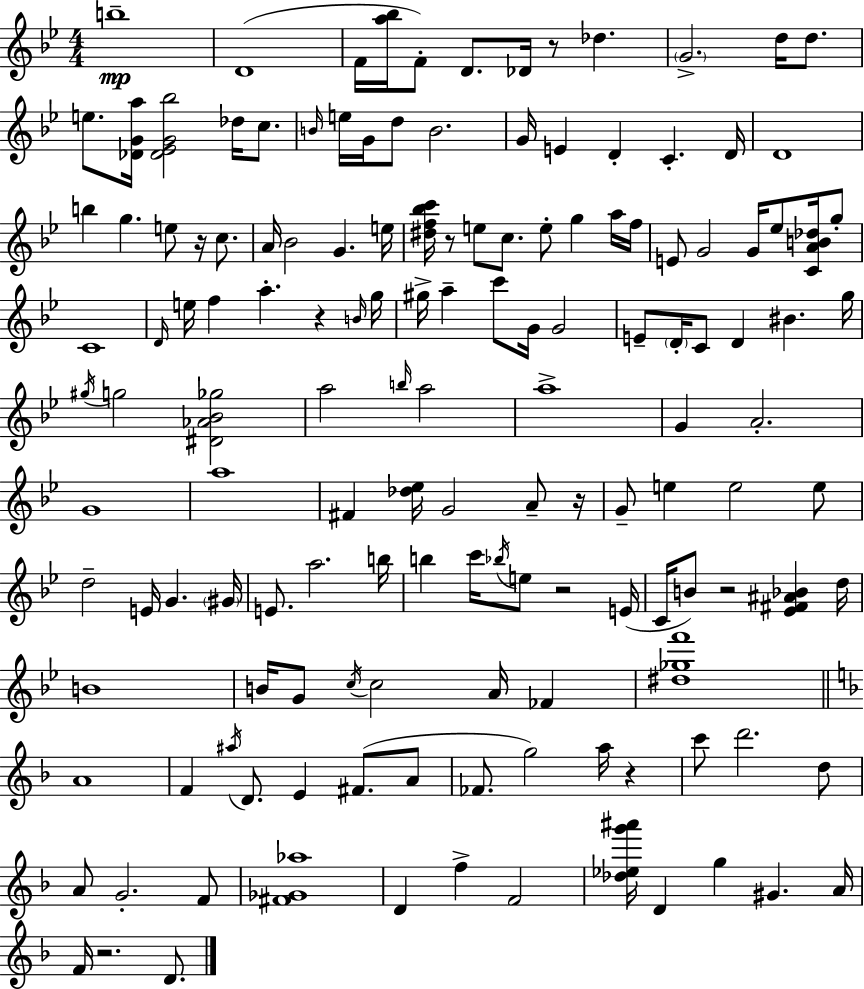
B5/w D4/w F4/s [A5,Bb5]/s F4/e D4/e. Db4/s R/e Db5/q. G4/h. D5/s D5/e. E5/e. [Db4,G4,A5]/s [Db4,Eb4,G4,Bb5]/h Db5/s C5/e. {B4/s} E5/s G4/s D5/e B4/h. G4/s E4/q D4/q C4/q. D4/s D4/w B5/q G5/q. E5/e R/s C5/e. A4/s Bb4/h G4/q. E5/s [D#5,F5,Bb5,C6]/s R/e E5/e C5/e. E5/e G5/q A5/s F5/s E4/e G4/h G4/s Eb5/e [C4,A4,B4,Db5]/s G5/e C4/w {D4/s} E5/s F5/q A5/q. R/q {B4/s} G5/s G#5/s A5/q C6/e G4/s G4/h E4/e D4/s C4/e D4/q B#4/q. G5/s {G#5/s} G5/h [D#4,Ab4,Bb4,Gb5]/h A5/h {B5/s} A5/h A5/w G4/q A4/h. G4/w A5/w F#4/q [Db5,Eb5]/s G4/h A4/e R/s G4/e E5/q E5/h E5/e D5/h E4/s G4/q. G#4/s E4/e. A5/h. B5/s B5/q C6/s {Bb5/s} E5/e R/h E4/s C4/s B4/e R/h [Eb4,F#4,A#4,Bb4]/q D5/s B4/w B4/s G4/e {C5/s} C5/h A4/s Fb4/q [D#5,Gb5,F6]/w A4/w F4/q {A#5/s} D4/e. E4/q F#4/e. A4/e Fb4/e. G5/h A5/s R/q C6/e D6/h. D5/e A4/e G4/h. F4/e [F#4,Gb4,Ab5]/w D4/q F5/q F4/h [Db5,Eb5,G6,A#6]/s D4/q G5/q G#4/q. A4/s F4/s R/h. D4/e.